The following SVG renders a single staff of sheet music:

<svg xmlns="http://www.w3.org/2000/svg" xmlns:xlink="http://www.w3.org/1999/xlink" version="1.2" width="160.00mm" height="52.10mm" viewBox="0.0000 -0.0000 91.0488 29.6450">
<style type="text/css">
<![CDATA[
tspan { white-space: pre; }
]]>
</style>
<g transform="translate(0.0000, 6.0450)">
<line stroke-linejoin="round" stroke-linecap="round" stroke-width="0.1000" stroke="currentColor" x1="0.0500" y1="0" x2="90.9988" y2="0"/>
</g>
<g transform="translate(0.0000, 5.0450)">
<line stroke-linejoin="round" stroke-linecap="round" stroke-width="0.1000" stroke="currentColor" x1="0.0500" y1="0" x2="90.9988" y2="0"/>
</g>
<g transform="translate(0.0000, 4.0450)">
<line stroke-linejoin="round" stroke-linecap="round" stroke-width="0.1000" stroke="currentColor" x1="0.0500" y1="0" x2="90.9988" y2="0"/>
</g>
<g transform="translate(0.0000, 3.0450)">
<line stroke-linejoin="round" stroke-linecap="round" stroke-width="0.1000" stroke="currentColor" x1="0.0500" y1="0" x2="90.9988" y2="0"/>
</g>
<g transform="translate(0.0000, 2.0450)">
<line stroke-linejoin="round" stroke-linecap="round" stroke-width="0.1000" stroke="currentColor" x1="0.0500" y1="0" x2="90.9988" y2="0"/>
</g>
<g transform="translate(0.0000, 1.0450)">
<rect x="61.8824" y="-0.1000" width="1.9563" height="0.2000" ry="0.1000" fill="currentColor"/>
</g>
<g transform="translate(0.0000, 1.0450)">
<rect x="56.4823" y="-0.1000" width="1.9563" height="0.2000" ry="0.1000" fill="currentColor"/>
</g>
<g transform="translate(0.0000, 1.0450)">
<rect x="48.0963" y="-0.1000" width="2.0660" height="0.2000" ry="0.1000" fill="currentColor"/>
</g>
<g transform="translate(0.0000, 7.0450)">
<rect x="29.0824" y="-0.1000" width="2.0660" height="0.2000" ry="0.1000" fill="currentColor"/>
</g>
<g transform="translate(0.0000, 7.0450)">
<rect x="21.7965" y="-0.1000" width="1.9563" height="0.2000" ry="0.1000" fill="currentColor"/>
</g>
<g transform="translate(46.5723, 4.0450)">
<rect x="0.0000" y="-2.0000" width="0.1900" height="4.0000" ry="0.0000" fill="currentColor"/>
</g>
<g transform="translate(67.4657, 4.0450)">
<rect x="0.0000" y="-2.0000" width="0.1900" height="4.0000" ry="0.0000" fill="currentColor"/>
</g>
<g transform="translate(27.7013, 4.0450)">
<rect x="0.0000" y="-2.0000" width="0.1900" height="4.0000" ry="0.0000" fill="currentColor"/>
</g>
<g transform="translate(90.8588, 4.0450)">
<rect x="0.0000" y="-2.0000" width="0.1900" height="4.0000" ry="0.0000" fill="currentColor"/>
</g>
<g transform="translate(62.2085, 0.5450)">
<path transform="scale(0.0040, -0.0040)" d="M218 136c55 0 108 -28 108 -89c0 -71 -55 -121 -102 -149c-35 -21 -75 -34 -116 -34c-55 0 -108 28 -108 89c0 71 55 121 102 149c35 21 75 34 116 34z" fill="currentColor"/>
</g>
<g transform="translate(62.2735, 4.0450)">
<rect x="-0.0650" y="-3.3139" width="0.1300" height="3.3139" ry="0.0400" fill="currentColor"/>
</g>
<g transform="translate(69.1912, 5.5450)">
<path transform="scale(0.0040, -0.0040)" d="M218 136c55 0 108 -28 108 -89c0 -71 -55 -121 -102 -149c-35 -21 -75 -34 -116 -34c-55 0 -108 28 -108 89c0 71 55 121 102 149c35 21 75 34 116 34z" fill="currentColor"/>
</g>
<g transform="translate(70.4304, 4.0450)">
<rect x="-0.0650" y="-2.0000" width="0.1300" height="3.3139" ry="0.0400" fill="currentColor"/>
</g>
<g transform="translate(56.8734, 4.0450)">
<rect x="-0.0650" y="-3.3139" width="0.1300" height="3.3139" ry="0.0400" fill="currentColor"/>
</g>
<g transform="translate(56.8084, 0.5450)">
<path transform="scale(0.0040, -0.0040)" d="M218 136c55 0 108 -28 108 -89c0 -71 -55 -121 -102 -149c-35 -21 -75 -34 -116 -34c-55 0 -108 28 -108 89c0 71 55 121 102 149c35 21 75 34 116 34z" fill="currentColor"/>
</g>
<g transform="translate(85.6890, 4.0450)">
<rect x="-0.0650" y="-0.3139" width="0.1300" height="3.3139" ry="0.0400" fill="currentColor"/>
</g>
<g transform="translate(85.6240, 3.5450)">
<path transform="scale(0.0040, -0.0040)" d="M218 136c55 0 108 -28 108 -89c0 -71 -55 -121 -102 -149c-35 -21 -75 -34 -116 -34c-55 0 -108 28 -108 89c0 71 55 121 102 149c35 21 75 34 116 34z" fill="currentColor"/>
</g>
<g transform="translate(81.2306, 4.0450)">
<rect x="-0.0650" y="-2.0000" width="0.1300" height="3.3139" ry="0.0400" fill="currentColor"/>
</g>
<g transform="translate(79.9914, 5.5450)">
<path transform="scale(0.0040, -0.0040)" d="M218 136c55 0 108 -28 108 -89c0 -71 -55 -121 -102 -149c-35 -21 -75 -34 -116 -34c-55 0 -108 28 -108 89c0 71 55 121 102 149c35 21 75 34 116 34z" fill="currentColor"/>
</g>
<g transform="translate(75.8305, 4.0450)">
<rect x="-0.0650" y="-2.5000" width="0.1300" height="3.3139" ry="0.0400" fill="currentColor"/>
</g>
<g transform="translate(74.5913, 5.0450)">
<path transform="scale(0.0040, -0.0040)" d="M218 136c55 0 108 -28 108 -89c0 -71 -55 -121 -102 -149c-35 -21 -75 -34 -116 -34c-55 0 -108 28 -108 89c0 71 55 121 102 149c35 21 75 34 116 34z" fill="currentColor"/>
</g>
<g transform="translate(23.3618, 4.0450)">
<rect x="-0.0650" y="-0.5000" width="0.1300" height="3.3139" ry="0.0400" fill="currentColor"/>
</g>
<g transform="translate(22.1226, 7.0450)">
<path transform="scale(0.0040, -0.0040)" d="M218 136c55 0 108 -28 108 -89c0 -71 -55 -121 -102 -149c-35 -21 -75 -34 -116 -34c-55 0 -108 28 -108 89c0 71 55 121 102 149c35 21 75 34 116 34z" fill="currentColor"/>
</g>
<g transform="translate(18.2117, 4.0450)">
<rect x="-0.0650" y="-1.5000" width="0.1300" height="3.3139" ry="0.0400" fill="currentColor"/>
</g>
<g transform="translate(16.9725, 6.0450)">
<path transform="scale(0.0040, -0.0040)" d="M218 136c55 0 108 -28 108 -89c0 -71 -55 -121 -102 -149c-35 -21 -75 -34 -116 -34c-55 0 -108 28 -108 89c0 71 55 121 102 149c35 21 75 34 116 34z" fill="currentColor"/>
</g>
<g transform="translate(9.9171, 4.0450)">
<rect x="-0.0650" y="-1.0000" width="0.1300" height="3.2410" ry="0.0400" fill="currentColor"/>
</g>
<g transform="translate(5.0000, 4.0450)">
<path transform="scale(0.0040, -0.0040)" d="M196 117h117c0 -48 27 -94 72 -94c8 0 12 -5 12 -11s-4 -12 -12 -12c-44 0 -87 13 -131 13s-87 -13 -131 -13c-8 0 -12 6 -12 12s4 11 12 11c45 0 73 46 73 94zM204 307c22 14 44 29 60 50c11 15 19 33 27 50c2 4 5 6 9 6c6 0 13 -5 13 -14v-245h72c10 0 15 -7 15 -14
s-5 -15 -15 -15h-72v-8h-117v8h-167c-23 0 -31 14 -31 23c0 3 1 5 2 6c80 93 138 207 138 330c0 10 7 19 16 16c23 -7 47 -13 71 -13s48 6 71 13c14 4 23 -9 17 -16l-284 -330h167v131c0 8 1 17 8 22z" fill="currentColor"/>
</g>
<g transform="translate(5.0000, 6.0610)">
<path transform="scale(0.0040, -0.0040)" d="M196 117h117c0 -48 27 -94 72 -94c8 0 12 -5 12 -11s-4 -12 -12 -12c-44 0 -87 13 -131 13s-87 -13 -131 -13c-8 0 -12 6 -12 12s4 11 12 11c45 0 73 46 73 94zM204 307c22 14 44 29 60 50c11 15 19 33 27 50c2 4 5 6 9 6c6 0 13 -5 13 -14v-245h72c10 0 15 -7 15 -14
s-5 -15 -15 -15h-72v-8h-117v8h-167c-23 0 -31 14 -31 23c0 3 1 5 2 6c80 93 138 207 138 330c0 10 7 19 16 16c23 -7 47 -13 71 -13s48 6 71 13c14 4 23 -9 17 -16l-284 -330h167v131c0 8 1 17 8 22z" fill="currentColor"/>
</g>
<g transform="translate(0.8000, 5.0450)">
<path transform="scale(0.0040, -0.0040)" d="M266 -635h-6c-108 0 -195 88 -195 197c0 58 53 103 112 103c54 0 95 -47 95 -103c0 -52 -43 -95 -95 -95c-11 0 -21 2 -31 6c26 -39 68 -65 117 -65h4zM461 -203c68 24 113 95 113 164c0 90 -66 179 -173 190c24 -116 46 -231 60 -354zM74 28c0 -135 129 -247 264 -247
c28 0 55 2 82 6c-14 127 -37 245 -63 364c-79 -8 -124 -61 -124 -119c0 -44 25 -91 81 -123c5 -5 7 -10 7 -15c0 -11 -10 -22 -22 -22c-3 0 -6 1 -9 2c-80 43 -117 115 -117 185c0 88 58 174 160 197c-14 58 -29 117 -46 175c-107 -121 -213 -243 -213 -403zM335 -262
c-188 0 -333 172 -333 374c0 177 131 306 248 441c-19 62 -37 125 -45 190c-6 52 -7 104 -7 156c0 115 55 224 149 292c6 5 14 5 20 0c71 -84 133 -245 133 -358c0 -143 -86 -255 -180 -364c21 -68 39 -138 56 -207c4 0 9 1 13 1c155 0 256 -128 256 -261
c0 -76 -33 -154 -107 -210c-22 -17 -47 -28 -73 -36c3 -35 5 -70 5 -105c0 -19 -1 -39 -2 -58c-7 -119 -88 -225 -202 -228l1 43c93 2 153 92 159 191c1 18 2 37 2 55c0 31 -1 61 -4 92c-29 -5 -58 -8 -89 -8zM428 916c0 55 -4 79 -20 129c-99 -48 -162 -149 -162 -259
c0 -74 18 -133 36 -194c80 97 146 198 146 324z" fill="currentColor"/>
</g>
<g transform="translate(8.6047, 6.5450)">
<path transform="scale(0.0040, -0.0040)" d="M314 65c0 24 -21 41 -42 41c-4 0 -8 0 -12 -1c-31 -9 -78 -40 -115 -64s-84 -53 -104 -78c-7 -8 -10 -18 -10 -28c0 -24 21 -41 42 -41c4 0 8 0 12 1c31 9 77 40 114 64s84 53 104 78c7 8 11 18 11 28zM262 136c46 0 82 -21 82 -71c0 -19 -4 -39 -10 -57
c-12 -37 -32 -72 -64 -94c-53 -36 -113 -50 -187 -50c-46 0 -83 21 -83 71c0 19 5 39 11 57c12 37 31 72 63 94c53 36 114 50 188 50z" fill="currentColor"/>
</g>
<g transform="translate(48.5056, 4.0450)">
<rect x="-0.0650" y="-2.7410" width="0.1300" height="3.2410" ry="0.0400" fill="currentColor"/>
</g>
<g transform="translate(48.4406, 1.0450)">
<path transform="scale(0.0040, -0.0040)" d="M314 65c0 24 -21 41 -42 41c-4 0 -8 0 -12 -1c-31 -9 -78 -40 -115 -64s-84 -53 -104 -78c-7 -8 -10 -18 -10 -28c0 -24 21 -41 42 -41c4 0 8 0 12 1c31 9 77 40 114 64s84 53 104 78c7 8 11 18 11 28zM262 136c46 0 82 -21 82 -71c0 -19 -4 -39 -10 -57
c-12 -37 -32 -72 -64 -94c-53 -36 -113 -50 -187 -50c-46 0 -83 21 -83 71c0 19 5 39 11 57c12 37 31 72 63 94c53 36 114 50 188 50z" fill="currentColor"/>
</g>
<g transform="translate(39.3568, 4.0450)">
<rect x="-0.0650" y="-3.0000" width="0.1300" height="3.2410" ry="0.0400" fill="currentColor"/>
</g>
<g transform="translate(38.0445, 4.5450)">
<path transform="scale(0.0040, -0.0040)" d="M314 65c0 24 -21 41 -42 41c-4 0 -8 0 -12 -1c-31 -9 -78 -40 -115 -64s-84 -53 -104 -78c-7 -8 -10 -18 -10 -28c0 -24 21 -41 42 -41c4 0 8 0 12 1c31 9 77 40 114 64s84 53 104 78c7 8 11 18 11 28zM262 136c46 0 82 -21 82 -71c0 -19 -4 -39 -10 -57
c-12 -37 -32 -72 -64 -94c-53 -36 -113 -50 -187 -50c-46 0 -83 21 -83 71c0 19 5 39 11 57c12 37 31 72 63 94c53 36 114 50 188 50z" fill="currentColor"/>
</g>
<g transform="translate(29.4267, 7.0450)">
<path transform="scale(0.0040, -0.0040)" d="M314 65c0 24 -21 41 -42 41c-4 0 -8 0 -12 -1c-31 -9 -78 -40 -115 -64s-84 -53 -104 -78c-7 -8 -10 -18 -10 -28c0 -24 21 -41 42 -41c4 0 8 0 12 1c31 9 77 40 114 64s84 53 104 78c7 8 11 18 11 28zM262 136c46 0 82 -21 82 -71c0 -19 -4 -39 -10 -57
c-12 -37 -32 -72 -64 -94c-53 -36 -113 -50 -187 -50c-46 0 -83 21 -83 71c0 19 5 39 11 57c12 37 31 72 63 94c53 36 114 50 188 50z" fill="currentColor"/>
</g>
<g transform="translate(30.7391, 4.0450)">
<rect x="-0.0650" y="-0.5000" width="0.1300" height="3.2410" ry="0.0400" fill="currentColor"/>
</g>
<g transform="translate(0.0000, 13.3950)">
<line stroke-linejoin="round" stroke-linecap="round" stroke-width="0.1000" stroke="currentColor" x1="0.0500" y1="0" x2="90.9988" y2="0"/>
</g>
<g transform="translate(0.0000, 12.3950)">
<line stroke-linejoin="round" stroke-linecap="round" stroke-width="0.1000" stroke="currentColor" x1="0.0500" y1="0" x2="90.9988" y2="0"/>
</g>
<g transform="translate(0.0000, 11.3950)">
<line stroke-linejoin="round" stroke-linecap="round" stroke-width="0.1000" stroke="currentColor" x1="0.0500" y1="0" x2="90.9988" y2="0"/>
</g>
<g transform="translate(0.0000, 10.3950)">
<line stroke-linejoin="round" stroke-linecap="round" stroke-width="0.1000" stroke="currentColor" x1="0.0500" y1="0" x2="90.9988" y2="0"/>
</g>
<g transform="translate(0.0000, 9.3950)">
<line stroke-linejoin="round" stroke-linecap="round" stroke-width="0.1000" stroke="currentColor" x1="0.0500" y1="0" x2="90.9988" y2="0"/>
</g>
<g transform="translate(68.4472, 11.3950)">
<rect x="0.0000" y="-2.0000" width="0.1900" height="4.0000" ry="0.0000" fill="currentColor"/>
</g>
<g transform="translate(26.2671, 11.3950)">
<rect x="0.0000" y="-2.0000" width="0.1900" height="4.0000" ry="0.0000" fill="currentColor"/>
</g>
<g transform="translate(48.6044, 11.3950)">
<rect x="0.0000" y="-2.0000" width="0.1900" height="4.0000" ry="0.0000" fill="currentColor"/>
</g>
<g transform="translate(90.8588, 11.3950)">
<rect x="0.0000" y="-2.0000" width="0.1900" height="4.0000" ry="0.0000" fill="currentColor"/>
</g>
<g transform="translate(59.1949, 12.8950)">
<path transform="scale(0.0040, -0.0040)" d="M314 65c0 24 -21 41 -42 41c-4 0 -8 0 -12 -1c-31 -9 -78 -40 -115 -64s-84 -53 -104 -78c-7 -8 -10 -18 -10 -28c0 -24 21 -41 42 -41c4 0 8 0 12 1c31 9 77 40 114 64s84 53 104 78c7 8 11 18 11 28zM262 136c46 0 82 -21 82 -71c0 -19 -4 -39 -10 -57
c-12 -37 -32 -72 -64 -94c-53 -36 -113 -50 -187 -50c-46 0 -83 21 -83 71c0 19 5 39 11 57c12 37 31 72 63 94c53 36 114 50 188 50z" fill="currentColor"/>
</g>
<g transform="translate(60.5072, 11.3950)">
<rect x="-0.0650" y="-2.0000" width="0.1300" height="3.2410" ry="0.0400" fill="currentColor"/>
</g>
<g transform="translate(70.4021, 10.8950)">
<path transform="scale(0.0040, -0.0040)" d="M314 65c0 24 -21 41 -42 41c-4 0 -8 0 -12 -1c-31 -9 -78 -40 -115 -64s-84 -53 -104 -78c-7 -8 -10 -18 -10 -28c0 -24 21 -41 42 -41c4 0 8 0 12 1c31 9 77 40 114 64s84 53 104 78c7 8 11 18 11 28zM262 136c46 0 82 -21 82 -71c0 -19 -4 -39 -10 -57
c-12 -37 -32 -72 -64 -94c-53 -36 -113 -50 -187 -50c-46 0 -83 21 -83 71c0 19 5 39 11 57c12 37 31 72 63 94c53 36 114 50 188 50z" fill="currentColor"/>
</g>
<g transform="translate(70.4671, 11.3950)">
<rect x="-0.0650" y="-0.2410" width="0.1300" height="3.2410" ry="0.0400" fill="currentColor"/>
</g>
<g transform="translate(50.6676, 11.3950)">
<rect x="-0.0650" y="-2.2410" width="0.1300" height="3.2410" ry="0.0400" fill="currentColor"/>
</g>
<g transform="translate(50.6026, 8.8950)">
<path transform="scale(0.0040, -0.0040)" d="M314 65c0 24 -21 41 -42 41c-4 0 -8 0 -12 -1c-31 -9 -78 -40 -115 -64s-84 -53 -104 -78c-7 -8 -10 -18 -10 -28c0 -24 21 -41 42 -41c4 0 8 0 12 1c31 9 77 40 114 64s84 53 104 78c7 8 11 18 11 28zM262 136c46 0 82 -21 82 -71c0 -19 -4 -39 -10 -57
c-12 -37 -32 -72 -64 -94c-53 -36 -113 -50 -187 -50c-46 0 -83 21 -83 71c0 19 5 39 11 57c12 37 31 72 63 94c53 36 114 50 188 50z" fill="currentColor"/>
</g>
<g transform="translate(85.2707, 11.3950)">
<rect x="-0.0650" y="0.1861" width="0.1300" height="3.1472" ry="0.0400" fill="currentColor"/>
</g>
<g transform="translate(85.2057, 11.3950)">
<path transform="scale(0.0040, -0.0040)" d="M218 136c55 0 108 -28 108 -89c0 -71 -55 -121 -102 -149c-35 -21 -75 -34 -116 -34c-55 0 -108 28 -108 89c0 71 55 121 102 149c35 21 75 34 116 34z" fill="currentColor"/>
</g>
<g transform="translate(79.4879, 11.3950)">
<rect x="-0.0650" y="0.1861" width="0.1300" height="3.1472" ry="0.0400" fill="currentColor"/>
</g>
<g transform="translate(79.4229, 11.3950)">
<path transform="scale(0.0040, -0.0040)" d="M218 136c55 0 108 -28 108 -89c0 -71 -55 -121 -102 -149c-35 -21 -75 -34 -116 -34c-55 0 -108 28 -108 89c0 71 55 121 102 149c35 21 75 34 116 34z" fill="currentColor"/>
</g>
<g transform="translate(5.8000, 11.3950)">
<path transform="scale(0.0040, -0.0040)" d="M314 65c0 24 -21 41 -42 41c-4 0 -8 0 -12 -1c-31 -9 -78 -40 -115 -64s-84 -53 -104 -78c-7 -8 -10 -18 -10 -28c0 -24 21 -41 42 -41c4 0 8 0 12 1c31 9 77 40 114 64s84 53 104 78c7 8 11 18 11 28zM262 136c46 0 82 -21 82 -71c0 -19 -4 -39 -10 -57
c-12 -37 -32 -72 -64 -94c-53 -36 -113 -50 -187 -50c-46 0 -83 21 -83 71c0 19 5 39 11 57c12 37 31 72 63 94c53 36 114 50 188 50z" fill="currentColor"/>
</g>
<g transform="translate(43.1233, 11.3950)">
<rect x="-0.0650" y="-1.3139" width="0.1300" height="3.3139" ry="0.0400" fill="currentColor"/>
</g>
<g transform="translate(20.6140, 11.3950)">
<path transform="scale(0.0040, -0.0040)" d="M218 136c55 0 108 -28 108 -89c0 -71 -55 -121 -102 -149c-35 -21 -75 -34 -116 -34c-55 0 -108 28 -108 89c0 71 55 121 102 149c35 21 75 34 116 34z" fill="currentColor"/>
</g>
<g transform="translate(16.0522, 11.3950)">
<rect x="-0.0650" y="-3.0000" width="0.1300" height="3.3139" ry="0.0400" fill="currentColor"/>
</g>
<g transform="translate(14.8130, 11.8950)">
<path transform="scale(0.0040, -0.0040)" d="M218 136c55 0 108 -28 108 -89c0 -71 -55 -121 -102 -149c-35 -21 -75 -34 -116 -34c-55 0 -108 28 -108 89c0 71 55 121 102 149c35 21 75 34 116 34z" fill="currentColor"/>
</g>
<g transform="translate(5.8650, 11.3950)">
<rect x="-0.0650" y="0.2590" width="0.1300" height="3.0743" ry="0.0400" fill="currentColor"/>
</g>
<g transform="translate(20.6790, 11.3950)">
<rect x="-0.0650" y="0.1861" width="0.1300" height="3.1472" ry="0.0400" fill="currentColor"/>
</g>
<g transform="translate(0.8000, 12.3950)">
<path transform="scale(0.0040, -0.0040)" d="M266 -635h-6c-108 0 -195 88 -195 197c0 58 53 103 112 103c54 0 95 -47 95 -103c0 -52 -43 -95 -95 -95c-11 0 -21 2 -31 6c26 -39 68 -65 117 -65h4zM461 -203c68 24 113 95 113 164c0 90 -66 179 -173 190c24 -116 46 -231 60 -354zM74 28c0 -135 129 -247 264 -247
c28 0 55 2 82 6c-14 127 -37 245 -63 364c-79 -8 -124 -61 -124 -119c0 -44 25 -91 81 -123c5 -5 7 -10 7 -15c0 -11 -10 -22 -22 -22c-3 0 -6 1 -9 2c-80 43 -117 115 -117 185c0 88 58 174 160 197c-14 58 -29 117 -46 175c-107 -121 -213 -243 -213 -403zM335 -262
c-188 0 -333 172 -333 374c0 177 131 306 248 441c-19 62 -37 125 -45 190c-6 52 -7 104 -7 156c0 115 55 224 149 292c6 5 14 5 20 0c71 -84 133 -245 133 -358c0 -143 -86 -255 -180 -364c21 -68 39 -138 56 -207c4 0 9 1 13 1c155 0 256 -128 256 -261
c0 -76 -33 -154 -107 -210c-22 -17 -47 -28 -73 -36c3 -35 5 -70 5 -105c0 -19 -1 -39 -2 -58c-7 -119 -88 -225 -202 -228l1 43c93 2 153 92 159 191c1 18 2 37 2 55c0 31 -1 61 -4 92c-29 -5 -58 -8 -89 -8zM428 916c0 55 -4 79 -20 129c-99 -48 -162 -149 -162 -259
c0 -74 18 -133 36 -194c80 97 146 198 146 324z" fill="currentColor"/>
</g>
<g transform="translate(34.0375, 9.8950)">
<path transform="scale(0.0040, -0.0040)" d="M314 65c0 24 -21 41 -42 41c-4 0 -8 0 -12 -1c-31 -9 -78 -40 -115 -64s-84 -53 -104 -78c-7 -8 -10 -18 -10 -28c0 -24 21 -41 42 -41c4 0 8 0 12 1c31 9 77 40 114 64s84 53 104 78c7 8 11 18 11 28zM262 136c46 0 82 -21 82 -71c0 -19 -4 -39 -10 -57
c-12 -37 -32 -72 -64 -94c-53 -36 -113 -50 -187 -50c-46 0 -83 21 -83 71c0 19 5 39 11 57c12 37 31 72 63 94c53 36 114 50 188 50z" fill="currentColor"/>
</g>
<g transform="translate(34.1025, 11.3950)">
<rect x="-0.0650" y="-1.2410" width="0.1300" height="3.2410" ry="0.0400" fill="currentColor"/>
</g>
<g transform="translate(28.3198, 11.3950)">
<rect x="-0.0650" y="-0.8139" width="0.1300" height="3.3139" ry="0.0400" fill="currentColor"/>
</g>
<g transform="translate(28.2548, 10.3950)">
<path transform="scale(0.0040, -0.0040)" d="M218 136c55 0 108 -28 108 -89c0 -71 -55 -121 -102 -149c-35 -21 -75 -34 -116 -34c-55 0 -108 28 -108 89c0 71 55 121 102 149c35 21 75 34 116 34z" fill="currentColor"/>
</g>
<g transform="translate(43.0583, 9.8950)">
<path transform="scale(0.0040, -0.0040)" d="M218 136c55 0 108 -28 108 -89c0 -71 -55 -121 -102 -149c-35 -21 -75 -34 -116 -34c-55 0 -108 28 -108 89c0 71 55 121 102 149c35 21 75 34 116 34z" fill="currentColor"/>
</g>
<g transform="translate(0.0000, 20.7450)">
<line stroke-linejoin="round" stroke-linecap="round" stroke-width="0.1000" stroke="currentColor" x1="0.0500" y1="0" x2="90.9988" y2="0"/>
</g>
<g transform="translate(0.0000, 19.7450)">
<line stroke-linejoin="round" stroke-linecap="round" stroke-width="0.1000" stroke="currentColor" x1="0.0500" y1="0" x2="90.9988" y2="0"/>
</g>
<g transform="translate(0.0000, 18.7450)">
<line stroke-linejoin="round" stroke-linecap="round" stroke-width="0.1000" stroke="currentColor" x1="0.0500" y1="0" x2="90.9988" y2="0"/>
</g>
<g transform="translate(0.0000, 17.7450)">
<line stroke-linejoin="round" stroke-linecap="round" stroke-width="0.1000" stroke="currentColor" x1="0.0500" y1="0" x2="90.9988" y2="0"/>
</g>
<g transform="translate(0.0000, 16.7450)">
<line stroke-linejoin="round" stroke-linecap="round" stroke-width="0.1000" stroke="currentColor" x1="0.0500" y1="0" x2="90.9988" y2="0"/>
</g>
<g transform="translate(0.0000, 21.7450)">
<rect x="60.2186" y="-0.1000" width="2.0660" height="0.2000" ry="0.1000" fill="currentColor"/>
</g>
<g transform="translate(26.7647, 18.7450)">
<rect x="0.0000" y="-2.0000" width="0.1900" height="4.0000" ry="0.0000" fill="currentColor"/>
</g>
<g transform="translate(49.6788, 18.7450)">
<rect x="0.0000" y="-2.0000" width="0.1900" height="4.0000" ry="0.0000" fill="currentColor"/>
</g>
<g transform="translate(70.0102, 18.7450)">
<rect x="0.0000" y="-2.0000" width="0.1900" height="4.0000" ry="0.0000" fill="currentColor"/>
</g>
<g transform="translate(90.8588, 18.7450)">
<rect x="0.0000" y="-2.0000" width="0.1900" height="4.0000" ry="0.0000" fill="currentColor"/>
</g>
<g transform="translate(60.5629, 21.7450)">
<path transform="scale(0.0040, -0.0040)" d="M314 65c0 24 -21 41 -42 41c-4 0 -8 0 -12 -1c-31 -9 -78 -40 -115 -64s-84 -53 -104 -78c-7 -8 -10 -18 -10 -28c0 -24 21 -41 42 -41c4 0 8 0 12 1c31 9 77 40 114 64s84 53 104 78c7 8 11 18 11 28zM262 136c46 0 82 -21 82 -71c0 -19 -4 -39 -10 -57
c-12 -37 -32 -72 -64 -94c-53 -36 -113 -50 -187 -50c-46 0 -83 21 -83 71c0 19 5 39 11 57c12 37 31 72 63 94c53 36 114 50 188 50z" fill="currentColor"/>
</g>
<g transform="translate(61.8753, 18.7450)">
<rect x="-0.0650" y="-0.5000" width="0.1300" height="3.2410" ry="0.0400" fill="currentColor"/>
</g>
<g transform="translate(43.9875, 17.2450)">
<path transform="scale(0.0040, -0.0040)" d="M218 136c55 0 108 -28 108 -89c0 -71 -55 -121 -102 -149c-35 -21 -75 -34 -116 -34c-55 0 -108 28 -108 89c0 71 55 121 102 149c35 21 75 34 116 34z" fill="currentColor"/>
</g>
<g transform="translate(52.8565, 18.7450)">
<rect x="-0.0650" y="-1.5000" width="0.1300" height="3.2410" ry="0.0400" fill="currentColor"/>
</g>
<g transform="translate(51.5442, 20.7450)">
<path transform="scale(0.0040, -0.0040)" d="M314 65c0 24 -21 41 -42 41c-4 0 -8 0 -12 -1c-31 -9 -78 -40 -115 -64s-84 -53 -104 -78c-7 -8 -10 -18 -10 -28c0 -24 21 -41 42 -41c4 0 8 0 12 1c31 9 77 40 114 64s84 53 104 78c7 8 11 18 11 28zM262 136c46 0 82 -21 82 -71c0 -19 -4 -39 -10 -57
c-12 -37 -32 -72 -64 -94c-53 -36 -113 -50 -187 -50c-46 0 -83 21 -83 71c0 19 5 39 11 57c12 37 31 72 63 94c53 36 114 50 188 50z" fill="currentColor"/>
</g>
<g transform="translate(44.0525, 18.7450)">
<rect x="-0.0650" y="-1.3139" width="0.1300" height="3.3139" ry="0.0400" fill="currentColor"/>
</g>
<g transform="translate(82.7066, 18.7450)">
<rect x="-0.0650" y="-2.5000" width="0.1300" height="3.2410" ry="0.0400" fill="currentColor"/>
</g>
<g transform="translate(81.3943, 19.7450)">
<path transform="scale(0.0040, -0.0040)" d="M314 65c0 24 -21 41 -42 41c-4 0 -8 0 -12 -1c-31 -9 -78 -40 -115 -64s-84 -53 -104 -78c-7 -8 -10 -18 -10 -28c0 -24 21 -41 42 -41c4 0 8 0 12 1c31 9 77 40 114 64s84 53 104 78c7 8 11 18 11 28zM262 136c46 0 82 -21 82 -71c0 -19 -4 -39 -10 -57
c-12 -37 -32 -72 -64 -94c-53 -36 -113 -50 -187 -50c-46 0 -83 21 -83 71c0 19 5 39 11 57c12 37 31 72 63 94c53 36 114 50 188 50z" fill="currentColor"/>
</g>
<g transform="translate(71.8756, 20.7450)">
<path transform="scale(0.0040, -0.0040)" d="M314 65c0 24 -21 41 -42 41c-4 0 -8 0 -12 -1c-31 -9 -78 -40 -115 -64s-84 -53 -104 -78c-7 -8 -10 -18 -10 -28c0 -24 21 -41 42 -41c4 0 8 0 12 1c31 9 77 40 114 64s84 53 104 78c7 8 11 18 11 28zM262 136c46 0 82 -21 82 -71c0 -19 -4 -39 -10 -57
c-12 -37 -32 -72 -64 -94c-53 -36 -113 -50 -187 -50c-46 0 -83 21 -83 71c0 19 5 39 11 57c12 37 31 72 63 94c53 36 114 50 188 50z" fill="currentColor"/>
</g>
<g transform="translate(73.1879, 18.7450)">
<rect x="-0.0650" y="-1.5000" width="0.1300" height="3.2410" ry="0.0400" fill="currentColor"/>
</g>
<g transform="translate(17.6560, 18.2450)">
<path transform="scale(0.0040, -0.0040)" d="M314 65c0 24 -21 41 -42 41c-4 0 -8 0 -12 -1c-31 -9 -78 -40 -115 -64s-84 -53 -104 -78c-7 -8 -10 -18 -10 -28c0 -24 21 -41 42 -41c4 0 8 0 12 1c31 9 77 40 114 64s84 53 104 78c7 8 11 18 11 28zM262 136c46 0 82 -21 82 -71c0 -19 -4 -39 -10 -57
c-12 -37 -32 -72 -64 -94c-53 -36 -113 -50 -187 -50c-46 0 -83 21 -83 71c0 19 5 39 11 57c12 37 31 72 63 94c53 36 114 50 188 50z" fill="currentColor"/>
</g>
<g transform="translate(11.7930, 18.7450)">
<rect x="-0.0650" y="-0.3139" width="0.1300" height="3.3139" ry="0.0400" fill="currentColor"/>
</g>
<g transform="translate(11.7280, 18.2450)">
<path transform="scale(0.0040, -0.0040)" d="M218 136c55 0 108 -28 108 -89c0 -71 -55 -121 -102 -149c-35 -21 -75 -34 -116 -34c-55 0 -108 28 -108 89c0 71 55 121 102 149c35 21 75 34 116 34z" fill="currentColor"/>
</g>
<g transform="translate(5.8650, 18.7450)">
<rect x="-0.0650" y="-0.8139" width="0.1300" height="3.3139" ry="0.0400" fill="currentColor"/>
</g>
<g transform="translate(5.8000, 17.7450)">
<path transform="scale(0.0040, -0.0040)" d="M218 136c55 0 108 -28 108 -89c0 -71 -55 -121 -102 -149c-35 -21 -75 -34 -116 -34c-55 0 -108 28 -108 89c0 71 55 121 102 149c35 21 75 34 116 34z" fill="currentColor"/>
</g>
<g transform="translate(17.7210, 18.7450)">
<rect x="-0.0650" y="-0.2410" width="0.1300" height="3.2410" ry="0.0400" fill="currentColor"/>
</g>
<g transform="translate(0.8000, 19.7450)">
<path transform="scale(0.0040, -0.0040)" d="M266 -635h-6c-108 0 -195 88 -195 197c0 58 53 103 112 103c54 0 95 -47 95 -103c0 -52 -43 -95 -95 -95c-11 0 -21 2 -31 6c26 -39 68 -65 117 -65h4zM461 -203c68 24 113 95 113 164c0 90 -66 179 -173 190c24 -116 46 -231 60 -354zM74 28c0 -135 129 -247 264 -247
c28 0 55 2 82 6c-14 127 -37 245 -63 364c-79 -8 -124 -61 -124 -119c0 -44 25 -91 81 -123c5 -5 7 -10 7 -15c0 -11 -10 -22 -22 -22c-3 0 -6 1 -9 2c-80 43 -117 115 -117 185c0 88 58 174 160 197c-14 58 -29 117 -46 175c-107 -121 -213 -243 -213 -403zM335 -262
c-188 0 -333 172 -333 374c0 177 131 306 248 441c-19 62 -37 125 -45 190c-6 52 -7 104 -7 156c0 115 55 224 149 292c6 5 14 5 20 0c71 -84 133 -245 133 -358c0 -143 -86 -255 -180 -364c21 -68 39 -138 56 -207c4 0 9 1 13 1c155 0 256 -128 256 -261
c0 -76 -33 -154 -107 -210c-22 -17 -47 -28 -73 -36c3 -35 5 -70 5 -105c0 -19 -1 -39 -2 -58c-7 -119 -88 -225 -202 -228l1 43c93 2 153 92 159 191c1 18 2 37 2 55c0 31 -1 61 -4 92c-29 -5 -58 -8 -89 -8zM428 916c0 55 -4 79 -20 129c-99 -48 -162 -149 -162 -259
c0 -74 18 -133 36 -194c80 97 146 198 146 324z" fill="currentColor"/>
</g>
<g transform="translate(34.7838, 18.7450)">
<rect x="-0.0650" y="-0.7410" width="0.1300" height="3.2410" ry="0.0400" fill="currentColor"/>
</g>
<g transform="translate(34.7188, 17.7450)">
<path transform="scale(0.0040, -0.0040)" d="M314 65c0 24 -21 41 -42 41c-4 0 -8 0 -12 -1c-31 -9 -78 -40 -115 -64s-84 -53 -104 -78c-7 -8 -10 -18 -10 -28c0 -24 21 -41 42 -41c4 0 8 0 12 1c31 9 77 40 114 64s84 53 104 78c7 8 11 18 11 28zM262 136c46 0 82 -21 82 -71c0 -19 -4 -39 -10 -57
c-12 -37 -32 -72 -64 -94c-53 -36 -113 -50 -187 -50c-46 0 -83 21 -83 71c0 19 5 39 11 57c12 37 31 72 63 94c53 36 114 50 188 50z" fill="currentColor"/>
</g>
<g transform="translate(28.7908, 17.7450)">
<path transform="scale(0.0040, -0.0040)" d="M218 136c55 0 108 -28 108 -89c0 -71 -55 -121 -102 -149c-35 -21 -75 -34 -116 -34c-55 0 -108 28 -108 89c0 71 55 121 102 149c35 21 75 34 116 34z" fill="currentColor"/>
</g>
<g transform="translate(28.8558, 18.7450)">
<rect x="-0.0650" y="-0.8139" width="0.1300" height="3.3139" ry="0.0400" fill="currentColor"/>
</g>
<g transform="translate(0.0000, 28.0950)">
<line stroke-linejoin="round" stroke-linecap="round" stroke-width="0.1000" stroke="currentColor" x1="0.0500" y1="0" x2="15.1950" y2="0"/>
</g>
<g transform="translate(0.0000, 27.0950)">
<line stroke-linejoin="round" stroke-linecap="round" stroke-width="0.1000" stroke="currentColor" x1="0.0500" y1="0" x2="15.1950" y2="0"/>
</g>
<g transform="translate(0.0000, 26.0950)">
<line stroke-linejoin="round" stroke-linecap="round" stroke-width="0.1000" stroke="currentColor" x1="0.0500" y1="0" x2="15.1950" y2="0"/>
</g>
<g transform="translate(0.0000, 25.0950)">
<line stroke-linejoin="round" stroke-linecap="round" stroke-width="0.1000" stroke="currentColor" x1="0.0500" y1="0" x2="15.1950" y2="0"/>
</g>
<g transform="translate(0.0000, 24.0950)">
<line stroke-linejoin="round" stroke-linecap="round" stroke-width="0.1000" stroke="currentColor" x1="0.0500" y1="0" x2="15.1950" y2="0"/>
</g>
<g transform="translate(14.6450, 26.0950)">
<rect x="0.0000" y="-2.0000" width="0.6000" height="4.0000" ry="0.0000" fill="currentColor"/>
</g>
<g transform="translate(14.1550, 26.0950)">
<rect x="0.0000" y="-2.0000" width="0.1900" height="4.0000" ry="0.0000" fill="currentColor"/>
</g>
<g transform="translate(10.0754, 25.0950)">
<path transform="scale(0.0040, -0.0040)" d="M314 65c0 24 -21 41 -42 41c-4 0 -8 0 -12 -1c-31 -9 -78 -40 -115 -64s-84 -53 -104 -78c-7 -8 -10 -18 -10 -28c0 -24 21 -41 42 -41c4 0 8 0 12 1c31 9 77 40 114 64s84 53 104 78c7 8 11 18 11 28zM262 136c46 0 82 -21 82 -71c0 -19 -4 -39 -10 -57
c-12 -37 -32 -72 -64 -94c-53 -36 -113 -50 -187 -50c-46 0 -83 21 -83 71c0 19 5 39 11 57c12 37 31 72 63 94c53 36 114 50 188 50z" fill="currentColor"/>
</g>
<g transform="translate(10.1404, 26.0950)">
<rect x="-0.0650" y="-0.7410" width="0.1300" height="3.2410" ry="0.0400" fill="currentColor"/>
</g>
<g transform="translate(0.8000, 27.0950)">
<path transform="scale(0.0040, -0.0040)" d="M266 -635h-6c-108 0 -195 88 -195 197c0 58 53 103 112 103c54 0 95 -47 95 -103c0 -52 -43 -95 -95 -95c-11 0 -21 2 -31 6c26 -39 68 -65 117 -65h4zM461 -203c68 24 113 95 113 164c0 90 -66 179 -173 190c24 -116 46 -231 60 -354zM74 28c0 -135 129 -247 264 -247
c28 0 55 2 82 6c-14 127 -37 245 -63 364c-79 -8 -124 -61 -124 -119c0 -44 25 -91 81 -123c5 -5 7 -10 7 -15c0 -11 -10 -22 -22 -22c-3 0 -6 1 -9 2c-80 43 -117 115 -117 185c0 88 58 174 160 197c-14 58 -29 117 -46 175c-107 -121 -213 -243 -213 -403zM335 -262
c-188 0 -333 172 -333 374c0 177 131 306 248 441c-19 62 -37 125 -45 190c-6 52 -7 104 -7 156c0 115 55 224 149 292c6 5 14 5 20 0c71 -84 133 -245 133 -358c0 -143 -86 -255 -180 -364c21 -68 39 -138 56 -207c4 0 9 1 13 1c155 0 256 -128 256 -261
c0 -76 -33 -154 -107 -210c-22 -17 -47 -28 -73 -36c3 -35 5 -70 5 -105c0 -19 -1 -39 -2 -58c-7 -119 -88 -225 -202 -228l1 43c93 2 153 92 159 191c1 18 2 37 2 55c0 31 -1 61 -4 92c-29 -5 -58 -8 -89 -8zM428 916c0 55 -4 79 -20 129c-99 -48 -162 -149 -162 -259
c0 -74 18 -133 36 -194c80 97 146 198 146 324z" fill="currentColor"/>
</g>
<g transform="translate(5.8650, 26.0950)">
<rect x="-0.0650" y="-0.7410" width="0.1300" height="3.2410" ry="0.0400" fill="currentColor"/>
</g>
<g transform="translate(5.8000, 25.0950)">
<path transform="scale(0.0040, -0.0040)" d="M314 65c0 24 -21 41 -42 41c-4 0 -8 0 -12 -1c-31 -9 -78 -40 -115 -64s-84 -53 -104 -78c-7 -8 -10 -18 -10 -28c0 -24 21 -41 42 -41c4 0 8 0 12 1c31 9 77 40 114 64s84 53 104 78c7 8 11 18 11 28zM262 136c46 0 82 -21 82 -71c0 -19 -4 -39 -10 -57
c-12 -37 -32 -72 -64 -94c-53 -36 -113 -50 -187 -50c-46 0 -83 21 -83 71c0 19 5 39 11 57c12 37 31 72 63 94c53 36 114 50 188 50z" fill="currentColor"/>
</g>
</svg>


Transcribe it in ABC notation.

X:1
T:
M:4/4
L:1/8
K:C
D4 E2 C2 | C4 A4 | a4 b2 b2 | F2 G2 F2 c2 |
B4 A2 B2 | d2 e4 e2 | g4 F4 | c4 B2 B2 |
d2 c2 c4 | d2 d4 e2 | E4 C4 | E4 G4 |
d4 d4 |]